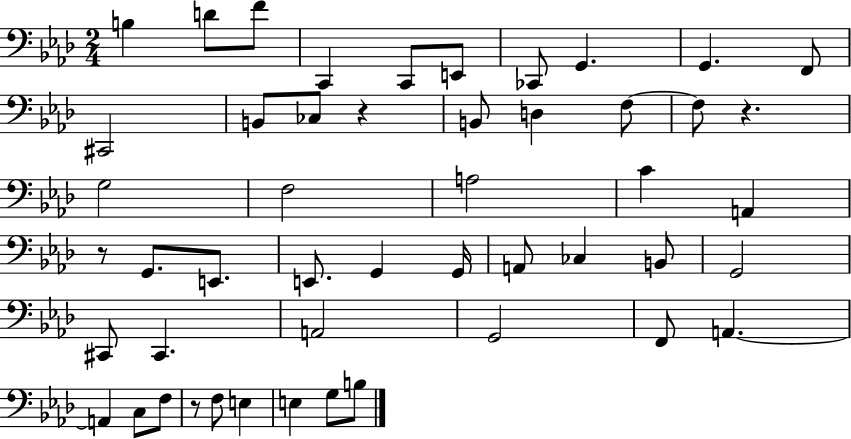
X:1
T:
M:2/4
L:1/8
K:Ab clef=bass
=B,2 =D F | C,,2 C,, =E,, | _C,, G,,3 | G,,3 F,, |
^C,,4 | =B,, _C, z2 | =B,, =D,2 F,- | F, z3 |
G,4 | F,4 | =A,4 | C2 =A,,2 |
z G,,3/2 =E,,3/2 | =E,,3/2 G,,2 G,,/2 | =A,, _C,2 =B,, | G,,4 |
^C,, ^C,,3 | =A,,4 | G,,4 | F,, =A,,3- |
=A,,2 C, F, | z F, =E,2 | =E,2 G, =B, |]